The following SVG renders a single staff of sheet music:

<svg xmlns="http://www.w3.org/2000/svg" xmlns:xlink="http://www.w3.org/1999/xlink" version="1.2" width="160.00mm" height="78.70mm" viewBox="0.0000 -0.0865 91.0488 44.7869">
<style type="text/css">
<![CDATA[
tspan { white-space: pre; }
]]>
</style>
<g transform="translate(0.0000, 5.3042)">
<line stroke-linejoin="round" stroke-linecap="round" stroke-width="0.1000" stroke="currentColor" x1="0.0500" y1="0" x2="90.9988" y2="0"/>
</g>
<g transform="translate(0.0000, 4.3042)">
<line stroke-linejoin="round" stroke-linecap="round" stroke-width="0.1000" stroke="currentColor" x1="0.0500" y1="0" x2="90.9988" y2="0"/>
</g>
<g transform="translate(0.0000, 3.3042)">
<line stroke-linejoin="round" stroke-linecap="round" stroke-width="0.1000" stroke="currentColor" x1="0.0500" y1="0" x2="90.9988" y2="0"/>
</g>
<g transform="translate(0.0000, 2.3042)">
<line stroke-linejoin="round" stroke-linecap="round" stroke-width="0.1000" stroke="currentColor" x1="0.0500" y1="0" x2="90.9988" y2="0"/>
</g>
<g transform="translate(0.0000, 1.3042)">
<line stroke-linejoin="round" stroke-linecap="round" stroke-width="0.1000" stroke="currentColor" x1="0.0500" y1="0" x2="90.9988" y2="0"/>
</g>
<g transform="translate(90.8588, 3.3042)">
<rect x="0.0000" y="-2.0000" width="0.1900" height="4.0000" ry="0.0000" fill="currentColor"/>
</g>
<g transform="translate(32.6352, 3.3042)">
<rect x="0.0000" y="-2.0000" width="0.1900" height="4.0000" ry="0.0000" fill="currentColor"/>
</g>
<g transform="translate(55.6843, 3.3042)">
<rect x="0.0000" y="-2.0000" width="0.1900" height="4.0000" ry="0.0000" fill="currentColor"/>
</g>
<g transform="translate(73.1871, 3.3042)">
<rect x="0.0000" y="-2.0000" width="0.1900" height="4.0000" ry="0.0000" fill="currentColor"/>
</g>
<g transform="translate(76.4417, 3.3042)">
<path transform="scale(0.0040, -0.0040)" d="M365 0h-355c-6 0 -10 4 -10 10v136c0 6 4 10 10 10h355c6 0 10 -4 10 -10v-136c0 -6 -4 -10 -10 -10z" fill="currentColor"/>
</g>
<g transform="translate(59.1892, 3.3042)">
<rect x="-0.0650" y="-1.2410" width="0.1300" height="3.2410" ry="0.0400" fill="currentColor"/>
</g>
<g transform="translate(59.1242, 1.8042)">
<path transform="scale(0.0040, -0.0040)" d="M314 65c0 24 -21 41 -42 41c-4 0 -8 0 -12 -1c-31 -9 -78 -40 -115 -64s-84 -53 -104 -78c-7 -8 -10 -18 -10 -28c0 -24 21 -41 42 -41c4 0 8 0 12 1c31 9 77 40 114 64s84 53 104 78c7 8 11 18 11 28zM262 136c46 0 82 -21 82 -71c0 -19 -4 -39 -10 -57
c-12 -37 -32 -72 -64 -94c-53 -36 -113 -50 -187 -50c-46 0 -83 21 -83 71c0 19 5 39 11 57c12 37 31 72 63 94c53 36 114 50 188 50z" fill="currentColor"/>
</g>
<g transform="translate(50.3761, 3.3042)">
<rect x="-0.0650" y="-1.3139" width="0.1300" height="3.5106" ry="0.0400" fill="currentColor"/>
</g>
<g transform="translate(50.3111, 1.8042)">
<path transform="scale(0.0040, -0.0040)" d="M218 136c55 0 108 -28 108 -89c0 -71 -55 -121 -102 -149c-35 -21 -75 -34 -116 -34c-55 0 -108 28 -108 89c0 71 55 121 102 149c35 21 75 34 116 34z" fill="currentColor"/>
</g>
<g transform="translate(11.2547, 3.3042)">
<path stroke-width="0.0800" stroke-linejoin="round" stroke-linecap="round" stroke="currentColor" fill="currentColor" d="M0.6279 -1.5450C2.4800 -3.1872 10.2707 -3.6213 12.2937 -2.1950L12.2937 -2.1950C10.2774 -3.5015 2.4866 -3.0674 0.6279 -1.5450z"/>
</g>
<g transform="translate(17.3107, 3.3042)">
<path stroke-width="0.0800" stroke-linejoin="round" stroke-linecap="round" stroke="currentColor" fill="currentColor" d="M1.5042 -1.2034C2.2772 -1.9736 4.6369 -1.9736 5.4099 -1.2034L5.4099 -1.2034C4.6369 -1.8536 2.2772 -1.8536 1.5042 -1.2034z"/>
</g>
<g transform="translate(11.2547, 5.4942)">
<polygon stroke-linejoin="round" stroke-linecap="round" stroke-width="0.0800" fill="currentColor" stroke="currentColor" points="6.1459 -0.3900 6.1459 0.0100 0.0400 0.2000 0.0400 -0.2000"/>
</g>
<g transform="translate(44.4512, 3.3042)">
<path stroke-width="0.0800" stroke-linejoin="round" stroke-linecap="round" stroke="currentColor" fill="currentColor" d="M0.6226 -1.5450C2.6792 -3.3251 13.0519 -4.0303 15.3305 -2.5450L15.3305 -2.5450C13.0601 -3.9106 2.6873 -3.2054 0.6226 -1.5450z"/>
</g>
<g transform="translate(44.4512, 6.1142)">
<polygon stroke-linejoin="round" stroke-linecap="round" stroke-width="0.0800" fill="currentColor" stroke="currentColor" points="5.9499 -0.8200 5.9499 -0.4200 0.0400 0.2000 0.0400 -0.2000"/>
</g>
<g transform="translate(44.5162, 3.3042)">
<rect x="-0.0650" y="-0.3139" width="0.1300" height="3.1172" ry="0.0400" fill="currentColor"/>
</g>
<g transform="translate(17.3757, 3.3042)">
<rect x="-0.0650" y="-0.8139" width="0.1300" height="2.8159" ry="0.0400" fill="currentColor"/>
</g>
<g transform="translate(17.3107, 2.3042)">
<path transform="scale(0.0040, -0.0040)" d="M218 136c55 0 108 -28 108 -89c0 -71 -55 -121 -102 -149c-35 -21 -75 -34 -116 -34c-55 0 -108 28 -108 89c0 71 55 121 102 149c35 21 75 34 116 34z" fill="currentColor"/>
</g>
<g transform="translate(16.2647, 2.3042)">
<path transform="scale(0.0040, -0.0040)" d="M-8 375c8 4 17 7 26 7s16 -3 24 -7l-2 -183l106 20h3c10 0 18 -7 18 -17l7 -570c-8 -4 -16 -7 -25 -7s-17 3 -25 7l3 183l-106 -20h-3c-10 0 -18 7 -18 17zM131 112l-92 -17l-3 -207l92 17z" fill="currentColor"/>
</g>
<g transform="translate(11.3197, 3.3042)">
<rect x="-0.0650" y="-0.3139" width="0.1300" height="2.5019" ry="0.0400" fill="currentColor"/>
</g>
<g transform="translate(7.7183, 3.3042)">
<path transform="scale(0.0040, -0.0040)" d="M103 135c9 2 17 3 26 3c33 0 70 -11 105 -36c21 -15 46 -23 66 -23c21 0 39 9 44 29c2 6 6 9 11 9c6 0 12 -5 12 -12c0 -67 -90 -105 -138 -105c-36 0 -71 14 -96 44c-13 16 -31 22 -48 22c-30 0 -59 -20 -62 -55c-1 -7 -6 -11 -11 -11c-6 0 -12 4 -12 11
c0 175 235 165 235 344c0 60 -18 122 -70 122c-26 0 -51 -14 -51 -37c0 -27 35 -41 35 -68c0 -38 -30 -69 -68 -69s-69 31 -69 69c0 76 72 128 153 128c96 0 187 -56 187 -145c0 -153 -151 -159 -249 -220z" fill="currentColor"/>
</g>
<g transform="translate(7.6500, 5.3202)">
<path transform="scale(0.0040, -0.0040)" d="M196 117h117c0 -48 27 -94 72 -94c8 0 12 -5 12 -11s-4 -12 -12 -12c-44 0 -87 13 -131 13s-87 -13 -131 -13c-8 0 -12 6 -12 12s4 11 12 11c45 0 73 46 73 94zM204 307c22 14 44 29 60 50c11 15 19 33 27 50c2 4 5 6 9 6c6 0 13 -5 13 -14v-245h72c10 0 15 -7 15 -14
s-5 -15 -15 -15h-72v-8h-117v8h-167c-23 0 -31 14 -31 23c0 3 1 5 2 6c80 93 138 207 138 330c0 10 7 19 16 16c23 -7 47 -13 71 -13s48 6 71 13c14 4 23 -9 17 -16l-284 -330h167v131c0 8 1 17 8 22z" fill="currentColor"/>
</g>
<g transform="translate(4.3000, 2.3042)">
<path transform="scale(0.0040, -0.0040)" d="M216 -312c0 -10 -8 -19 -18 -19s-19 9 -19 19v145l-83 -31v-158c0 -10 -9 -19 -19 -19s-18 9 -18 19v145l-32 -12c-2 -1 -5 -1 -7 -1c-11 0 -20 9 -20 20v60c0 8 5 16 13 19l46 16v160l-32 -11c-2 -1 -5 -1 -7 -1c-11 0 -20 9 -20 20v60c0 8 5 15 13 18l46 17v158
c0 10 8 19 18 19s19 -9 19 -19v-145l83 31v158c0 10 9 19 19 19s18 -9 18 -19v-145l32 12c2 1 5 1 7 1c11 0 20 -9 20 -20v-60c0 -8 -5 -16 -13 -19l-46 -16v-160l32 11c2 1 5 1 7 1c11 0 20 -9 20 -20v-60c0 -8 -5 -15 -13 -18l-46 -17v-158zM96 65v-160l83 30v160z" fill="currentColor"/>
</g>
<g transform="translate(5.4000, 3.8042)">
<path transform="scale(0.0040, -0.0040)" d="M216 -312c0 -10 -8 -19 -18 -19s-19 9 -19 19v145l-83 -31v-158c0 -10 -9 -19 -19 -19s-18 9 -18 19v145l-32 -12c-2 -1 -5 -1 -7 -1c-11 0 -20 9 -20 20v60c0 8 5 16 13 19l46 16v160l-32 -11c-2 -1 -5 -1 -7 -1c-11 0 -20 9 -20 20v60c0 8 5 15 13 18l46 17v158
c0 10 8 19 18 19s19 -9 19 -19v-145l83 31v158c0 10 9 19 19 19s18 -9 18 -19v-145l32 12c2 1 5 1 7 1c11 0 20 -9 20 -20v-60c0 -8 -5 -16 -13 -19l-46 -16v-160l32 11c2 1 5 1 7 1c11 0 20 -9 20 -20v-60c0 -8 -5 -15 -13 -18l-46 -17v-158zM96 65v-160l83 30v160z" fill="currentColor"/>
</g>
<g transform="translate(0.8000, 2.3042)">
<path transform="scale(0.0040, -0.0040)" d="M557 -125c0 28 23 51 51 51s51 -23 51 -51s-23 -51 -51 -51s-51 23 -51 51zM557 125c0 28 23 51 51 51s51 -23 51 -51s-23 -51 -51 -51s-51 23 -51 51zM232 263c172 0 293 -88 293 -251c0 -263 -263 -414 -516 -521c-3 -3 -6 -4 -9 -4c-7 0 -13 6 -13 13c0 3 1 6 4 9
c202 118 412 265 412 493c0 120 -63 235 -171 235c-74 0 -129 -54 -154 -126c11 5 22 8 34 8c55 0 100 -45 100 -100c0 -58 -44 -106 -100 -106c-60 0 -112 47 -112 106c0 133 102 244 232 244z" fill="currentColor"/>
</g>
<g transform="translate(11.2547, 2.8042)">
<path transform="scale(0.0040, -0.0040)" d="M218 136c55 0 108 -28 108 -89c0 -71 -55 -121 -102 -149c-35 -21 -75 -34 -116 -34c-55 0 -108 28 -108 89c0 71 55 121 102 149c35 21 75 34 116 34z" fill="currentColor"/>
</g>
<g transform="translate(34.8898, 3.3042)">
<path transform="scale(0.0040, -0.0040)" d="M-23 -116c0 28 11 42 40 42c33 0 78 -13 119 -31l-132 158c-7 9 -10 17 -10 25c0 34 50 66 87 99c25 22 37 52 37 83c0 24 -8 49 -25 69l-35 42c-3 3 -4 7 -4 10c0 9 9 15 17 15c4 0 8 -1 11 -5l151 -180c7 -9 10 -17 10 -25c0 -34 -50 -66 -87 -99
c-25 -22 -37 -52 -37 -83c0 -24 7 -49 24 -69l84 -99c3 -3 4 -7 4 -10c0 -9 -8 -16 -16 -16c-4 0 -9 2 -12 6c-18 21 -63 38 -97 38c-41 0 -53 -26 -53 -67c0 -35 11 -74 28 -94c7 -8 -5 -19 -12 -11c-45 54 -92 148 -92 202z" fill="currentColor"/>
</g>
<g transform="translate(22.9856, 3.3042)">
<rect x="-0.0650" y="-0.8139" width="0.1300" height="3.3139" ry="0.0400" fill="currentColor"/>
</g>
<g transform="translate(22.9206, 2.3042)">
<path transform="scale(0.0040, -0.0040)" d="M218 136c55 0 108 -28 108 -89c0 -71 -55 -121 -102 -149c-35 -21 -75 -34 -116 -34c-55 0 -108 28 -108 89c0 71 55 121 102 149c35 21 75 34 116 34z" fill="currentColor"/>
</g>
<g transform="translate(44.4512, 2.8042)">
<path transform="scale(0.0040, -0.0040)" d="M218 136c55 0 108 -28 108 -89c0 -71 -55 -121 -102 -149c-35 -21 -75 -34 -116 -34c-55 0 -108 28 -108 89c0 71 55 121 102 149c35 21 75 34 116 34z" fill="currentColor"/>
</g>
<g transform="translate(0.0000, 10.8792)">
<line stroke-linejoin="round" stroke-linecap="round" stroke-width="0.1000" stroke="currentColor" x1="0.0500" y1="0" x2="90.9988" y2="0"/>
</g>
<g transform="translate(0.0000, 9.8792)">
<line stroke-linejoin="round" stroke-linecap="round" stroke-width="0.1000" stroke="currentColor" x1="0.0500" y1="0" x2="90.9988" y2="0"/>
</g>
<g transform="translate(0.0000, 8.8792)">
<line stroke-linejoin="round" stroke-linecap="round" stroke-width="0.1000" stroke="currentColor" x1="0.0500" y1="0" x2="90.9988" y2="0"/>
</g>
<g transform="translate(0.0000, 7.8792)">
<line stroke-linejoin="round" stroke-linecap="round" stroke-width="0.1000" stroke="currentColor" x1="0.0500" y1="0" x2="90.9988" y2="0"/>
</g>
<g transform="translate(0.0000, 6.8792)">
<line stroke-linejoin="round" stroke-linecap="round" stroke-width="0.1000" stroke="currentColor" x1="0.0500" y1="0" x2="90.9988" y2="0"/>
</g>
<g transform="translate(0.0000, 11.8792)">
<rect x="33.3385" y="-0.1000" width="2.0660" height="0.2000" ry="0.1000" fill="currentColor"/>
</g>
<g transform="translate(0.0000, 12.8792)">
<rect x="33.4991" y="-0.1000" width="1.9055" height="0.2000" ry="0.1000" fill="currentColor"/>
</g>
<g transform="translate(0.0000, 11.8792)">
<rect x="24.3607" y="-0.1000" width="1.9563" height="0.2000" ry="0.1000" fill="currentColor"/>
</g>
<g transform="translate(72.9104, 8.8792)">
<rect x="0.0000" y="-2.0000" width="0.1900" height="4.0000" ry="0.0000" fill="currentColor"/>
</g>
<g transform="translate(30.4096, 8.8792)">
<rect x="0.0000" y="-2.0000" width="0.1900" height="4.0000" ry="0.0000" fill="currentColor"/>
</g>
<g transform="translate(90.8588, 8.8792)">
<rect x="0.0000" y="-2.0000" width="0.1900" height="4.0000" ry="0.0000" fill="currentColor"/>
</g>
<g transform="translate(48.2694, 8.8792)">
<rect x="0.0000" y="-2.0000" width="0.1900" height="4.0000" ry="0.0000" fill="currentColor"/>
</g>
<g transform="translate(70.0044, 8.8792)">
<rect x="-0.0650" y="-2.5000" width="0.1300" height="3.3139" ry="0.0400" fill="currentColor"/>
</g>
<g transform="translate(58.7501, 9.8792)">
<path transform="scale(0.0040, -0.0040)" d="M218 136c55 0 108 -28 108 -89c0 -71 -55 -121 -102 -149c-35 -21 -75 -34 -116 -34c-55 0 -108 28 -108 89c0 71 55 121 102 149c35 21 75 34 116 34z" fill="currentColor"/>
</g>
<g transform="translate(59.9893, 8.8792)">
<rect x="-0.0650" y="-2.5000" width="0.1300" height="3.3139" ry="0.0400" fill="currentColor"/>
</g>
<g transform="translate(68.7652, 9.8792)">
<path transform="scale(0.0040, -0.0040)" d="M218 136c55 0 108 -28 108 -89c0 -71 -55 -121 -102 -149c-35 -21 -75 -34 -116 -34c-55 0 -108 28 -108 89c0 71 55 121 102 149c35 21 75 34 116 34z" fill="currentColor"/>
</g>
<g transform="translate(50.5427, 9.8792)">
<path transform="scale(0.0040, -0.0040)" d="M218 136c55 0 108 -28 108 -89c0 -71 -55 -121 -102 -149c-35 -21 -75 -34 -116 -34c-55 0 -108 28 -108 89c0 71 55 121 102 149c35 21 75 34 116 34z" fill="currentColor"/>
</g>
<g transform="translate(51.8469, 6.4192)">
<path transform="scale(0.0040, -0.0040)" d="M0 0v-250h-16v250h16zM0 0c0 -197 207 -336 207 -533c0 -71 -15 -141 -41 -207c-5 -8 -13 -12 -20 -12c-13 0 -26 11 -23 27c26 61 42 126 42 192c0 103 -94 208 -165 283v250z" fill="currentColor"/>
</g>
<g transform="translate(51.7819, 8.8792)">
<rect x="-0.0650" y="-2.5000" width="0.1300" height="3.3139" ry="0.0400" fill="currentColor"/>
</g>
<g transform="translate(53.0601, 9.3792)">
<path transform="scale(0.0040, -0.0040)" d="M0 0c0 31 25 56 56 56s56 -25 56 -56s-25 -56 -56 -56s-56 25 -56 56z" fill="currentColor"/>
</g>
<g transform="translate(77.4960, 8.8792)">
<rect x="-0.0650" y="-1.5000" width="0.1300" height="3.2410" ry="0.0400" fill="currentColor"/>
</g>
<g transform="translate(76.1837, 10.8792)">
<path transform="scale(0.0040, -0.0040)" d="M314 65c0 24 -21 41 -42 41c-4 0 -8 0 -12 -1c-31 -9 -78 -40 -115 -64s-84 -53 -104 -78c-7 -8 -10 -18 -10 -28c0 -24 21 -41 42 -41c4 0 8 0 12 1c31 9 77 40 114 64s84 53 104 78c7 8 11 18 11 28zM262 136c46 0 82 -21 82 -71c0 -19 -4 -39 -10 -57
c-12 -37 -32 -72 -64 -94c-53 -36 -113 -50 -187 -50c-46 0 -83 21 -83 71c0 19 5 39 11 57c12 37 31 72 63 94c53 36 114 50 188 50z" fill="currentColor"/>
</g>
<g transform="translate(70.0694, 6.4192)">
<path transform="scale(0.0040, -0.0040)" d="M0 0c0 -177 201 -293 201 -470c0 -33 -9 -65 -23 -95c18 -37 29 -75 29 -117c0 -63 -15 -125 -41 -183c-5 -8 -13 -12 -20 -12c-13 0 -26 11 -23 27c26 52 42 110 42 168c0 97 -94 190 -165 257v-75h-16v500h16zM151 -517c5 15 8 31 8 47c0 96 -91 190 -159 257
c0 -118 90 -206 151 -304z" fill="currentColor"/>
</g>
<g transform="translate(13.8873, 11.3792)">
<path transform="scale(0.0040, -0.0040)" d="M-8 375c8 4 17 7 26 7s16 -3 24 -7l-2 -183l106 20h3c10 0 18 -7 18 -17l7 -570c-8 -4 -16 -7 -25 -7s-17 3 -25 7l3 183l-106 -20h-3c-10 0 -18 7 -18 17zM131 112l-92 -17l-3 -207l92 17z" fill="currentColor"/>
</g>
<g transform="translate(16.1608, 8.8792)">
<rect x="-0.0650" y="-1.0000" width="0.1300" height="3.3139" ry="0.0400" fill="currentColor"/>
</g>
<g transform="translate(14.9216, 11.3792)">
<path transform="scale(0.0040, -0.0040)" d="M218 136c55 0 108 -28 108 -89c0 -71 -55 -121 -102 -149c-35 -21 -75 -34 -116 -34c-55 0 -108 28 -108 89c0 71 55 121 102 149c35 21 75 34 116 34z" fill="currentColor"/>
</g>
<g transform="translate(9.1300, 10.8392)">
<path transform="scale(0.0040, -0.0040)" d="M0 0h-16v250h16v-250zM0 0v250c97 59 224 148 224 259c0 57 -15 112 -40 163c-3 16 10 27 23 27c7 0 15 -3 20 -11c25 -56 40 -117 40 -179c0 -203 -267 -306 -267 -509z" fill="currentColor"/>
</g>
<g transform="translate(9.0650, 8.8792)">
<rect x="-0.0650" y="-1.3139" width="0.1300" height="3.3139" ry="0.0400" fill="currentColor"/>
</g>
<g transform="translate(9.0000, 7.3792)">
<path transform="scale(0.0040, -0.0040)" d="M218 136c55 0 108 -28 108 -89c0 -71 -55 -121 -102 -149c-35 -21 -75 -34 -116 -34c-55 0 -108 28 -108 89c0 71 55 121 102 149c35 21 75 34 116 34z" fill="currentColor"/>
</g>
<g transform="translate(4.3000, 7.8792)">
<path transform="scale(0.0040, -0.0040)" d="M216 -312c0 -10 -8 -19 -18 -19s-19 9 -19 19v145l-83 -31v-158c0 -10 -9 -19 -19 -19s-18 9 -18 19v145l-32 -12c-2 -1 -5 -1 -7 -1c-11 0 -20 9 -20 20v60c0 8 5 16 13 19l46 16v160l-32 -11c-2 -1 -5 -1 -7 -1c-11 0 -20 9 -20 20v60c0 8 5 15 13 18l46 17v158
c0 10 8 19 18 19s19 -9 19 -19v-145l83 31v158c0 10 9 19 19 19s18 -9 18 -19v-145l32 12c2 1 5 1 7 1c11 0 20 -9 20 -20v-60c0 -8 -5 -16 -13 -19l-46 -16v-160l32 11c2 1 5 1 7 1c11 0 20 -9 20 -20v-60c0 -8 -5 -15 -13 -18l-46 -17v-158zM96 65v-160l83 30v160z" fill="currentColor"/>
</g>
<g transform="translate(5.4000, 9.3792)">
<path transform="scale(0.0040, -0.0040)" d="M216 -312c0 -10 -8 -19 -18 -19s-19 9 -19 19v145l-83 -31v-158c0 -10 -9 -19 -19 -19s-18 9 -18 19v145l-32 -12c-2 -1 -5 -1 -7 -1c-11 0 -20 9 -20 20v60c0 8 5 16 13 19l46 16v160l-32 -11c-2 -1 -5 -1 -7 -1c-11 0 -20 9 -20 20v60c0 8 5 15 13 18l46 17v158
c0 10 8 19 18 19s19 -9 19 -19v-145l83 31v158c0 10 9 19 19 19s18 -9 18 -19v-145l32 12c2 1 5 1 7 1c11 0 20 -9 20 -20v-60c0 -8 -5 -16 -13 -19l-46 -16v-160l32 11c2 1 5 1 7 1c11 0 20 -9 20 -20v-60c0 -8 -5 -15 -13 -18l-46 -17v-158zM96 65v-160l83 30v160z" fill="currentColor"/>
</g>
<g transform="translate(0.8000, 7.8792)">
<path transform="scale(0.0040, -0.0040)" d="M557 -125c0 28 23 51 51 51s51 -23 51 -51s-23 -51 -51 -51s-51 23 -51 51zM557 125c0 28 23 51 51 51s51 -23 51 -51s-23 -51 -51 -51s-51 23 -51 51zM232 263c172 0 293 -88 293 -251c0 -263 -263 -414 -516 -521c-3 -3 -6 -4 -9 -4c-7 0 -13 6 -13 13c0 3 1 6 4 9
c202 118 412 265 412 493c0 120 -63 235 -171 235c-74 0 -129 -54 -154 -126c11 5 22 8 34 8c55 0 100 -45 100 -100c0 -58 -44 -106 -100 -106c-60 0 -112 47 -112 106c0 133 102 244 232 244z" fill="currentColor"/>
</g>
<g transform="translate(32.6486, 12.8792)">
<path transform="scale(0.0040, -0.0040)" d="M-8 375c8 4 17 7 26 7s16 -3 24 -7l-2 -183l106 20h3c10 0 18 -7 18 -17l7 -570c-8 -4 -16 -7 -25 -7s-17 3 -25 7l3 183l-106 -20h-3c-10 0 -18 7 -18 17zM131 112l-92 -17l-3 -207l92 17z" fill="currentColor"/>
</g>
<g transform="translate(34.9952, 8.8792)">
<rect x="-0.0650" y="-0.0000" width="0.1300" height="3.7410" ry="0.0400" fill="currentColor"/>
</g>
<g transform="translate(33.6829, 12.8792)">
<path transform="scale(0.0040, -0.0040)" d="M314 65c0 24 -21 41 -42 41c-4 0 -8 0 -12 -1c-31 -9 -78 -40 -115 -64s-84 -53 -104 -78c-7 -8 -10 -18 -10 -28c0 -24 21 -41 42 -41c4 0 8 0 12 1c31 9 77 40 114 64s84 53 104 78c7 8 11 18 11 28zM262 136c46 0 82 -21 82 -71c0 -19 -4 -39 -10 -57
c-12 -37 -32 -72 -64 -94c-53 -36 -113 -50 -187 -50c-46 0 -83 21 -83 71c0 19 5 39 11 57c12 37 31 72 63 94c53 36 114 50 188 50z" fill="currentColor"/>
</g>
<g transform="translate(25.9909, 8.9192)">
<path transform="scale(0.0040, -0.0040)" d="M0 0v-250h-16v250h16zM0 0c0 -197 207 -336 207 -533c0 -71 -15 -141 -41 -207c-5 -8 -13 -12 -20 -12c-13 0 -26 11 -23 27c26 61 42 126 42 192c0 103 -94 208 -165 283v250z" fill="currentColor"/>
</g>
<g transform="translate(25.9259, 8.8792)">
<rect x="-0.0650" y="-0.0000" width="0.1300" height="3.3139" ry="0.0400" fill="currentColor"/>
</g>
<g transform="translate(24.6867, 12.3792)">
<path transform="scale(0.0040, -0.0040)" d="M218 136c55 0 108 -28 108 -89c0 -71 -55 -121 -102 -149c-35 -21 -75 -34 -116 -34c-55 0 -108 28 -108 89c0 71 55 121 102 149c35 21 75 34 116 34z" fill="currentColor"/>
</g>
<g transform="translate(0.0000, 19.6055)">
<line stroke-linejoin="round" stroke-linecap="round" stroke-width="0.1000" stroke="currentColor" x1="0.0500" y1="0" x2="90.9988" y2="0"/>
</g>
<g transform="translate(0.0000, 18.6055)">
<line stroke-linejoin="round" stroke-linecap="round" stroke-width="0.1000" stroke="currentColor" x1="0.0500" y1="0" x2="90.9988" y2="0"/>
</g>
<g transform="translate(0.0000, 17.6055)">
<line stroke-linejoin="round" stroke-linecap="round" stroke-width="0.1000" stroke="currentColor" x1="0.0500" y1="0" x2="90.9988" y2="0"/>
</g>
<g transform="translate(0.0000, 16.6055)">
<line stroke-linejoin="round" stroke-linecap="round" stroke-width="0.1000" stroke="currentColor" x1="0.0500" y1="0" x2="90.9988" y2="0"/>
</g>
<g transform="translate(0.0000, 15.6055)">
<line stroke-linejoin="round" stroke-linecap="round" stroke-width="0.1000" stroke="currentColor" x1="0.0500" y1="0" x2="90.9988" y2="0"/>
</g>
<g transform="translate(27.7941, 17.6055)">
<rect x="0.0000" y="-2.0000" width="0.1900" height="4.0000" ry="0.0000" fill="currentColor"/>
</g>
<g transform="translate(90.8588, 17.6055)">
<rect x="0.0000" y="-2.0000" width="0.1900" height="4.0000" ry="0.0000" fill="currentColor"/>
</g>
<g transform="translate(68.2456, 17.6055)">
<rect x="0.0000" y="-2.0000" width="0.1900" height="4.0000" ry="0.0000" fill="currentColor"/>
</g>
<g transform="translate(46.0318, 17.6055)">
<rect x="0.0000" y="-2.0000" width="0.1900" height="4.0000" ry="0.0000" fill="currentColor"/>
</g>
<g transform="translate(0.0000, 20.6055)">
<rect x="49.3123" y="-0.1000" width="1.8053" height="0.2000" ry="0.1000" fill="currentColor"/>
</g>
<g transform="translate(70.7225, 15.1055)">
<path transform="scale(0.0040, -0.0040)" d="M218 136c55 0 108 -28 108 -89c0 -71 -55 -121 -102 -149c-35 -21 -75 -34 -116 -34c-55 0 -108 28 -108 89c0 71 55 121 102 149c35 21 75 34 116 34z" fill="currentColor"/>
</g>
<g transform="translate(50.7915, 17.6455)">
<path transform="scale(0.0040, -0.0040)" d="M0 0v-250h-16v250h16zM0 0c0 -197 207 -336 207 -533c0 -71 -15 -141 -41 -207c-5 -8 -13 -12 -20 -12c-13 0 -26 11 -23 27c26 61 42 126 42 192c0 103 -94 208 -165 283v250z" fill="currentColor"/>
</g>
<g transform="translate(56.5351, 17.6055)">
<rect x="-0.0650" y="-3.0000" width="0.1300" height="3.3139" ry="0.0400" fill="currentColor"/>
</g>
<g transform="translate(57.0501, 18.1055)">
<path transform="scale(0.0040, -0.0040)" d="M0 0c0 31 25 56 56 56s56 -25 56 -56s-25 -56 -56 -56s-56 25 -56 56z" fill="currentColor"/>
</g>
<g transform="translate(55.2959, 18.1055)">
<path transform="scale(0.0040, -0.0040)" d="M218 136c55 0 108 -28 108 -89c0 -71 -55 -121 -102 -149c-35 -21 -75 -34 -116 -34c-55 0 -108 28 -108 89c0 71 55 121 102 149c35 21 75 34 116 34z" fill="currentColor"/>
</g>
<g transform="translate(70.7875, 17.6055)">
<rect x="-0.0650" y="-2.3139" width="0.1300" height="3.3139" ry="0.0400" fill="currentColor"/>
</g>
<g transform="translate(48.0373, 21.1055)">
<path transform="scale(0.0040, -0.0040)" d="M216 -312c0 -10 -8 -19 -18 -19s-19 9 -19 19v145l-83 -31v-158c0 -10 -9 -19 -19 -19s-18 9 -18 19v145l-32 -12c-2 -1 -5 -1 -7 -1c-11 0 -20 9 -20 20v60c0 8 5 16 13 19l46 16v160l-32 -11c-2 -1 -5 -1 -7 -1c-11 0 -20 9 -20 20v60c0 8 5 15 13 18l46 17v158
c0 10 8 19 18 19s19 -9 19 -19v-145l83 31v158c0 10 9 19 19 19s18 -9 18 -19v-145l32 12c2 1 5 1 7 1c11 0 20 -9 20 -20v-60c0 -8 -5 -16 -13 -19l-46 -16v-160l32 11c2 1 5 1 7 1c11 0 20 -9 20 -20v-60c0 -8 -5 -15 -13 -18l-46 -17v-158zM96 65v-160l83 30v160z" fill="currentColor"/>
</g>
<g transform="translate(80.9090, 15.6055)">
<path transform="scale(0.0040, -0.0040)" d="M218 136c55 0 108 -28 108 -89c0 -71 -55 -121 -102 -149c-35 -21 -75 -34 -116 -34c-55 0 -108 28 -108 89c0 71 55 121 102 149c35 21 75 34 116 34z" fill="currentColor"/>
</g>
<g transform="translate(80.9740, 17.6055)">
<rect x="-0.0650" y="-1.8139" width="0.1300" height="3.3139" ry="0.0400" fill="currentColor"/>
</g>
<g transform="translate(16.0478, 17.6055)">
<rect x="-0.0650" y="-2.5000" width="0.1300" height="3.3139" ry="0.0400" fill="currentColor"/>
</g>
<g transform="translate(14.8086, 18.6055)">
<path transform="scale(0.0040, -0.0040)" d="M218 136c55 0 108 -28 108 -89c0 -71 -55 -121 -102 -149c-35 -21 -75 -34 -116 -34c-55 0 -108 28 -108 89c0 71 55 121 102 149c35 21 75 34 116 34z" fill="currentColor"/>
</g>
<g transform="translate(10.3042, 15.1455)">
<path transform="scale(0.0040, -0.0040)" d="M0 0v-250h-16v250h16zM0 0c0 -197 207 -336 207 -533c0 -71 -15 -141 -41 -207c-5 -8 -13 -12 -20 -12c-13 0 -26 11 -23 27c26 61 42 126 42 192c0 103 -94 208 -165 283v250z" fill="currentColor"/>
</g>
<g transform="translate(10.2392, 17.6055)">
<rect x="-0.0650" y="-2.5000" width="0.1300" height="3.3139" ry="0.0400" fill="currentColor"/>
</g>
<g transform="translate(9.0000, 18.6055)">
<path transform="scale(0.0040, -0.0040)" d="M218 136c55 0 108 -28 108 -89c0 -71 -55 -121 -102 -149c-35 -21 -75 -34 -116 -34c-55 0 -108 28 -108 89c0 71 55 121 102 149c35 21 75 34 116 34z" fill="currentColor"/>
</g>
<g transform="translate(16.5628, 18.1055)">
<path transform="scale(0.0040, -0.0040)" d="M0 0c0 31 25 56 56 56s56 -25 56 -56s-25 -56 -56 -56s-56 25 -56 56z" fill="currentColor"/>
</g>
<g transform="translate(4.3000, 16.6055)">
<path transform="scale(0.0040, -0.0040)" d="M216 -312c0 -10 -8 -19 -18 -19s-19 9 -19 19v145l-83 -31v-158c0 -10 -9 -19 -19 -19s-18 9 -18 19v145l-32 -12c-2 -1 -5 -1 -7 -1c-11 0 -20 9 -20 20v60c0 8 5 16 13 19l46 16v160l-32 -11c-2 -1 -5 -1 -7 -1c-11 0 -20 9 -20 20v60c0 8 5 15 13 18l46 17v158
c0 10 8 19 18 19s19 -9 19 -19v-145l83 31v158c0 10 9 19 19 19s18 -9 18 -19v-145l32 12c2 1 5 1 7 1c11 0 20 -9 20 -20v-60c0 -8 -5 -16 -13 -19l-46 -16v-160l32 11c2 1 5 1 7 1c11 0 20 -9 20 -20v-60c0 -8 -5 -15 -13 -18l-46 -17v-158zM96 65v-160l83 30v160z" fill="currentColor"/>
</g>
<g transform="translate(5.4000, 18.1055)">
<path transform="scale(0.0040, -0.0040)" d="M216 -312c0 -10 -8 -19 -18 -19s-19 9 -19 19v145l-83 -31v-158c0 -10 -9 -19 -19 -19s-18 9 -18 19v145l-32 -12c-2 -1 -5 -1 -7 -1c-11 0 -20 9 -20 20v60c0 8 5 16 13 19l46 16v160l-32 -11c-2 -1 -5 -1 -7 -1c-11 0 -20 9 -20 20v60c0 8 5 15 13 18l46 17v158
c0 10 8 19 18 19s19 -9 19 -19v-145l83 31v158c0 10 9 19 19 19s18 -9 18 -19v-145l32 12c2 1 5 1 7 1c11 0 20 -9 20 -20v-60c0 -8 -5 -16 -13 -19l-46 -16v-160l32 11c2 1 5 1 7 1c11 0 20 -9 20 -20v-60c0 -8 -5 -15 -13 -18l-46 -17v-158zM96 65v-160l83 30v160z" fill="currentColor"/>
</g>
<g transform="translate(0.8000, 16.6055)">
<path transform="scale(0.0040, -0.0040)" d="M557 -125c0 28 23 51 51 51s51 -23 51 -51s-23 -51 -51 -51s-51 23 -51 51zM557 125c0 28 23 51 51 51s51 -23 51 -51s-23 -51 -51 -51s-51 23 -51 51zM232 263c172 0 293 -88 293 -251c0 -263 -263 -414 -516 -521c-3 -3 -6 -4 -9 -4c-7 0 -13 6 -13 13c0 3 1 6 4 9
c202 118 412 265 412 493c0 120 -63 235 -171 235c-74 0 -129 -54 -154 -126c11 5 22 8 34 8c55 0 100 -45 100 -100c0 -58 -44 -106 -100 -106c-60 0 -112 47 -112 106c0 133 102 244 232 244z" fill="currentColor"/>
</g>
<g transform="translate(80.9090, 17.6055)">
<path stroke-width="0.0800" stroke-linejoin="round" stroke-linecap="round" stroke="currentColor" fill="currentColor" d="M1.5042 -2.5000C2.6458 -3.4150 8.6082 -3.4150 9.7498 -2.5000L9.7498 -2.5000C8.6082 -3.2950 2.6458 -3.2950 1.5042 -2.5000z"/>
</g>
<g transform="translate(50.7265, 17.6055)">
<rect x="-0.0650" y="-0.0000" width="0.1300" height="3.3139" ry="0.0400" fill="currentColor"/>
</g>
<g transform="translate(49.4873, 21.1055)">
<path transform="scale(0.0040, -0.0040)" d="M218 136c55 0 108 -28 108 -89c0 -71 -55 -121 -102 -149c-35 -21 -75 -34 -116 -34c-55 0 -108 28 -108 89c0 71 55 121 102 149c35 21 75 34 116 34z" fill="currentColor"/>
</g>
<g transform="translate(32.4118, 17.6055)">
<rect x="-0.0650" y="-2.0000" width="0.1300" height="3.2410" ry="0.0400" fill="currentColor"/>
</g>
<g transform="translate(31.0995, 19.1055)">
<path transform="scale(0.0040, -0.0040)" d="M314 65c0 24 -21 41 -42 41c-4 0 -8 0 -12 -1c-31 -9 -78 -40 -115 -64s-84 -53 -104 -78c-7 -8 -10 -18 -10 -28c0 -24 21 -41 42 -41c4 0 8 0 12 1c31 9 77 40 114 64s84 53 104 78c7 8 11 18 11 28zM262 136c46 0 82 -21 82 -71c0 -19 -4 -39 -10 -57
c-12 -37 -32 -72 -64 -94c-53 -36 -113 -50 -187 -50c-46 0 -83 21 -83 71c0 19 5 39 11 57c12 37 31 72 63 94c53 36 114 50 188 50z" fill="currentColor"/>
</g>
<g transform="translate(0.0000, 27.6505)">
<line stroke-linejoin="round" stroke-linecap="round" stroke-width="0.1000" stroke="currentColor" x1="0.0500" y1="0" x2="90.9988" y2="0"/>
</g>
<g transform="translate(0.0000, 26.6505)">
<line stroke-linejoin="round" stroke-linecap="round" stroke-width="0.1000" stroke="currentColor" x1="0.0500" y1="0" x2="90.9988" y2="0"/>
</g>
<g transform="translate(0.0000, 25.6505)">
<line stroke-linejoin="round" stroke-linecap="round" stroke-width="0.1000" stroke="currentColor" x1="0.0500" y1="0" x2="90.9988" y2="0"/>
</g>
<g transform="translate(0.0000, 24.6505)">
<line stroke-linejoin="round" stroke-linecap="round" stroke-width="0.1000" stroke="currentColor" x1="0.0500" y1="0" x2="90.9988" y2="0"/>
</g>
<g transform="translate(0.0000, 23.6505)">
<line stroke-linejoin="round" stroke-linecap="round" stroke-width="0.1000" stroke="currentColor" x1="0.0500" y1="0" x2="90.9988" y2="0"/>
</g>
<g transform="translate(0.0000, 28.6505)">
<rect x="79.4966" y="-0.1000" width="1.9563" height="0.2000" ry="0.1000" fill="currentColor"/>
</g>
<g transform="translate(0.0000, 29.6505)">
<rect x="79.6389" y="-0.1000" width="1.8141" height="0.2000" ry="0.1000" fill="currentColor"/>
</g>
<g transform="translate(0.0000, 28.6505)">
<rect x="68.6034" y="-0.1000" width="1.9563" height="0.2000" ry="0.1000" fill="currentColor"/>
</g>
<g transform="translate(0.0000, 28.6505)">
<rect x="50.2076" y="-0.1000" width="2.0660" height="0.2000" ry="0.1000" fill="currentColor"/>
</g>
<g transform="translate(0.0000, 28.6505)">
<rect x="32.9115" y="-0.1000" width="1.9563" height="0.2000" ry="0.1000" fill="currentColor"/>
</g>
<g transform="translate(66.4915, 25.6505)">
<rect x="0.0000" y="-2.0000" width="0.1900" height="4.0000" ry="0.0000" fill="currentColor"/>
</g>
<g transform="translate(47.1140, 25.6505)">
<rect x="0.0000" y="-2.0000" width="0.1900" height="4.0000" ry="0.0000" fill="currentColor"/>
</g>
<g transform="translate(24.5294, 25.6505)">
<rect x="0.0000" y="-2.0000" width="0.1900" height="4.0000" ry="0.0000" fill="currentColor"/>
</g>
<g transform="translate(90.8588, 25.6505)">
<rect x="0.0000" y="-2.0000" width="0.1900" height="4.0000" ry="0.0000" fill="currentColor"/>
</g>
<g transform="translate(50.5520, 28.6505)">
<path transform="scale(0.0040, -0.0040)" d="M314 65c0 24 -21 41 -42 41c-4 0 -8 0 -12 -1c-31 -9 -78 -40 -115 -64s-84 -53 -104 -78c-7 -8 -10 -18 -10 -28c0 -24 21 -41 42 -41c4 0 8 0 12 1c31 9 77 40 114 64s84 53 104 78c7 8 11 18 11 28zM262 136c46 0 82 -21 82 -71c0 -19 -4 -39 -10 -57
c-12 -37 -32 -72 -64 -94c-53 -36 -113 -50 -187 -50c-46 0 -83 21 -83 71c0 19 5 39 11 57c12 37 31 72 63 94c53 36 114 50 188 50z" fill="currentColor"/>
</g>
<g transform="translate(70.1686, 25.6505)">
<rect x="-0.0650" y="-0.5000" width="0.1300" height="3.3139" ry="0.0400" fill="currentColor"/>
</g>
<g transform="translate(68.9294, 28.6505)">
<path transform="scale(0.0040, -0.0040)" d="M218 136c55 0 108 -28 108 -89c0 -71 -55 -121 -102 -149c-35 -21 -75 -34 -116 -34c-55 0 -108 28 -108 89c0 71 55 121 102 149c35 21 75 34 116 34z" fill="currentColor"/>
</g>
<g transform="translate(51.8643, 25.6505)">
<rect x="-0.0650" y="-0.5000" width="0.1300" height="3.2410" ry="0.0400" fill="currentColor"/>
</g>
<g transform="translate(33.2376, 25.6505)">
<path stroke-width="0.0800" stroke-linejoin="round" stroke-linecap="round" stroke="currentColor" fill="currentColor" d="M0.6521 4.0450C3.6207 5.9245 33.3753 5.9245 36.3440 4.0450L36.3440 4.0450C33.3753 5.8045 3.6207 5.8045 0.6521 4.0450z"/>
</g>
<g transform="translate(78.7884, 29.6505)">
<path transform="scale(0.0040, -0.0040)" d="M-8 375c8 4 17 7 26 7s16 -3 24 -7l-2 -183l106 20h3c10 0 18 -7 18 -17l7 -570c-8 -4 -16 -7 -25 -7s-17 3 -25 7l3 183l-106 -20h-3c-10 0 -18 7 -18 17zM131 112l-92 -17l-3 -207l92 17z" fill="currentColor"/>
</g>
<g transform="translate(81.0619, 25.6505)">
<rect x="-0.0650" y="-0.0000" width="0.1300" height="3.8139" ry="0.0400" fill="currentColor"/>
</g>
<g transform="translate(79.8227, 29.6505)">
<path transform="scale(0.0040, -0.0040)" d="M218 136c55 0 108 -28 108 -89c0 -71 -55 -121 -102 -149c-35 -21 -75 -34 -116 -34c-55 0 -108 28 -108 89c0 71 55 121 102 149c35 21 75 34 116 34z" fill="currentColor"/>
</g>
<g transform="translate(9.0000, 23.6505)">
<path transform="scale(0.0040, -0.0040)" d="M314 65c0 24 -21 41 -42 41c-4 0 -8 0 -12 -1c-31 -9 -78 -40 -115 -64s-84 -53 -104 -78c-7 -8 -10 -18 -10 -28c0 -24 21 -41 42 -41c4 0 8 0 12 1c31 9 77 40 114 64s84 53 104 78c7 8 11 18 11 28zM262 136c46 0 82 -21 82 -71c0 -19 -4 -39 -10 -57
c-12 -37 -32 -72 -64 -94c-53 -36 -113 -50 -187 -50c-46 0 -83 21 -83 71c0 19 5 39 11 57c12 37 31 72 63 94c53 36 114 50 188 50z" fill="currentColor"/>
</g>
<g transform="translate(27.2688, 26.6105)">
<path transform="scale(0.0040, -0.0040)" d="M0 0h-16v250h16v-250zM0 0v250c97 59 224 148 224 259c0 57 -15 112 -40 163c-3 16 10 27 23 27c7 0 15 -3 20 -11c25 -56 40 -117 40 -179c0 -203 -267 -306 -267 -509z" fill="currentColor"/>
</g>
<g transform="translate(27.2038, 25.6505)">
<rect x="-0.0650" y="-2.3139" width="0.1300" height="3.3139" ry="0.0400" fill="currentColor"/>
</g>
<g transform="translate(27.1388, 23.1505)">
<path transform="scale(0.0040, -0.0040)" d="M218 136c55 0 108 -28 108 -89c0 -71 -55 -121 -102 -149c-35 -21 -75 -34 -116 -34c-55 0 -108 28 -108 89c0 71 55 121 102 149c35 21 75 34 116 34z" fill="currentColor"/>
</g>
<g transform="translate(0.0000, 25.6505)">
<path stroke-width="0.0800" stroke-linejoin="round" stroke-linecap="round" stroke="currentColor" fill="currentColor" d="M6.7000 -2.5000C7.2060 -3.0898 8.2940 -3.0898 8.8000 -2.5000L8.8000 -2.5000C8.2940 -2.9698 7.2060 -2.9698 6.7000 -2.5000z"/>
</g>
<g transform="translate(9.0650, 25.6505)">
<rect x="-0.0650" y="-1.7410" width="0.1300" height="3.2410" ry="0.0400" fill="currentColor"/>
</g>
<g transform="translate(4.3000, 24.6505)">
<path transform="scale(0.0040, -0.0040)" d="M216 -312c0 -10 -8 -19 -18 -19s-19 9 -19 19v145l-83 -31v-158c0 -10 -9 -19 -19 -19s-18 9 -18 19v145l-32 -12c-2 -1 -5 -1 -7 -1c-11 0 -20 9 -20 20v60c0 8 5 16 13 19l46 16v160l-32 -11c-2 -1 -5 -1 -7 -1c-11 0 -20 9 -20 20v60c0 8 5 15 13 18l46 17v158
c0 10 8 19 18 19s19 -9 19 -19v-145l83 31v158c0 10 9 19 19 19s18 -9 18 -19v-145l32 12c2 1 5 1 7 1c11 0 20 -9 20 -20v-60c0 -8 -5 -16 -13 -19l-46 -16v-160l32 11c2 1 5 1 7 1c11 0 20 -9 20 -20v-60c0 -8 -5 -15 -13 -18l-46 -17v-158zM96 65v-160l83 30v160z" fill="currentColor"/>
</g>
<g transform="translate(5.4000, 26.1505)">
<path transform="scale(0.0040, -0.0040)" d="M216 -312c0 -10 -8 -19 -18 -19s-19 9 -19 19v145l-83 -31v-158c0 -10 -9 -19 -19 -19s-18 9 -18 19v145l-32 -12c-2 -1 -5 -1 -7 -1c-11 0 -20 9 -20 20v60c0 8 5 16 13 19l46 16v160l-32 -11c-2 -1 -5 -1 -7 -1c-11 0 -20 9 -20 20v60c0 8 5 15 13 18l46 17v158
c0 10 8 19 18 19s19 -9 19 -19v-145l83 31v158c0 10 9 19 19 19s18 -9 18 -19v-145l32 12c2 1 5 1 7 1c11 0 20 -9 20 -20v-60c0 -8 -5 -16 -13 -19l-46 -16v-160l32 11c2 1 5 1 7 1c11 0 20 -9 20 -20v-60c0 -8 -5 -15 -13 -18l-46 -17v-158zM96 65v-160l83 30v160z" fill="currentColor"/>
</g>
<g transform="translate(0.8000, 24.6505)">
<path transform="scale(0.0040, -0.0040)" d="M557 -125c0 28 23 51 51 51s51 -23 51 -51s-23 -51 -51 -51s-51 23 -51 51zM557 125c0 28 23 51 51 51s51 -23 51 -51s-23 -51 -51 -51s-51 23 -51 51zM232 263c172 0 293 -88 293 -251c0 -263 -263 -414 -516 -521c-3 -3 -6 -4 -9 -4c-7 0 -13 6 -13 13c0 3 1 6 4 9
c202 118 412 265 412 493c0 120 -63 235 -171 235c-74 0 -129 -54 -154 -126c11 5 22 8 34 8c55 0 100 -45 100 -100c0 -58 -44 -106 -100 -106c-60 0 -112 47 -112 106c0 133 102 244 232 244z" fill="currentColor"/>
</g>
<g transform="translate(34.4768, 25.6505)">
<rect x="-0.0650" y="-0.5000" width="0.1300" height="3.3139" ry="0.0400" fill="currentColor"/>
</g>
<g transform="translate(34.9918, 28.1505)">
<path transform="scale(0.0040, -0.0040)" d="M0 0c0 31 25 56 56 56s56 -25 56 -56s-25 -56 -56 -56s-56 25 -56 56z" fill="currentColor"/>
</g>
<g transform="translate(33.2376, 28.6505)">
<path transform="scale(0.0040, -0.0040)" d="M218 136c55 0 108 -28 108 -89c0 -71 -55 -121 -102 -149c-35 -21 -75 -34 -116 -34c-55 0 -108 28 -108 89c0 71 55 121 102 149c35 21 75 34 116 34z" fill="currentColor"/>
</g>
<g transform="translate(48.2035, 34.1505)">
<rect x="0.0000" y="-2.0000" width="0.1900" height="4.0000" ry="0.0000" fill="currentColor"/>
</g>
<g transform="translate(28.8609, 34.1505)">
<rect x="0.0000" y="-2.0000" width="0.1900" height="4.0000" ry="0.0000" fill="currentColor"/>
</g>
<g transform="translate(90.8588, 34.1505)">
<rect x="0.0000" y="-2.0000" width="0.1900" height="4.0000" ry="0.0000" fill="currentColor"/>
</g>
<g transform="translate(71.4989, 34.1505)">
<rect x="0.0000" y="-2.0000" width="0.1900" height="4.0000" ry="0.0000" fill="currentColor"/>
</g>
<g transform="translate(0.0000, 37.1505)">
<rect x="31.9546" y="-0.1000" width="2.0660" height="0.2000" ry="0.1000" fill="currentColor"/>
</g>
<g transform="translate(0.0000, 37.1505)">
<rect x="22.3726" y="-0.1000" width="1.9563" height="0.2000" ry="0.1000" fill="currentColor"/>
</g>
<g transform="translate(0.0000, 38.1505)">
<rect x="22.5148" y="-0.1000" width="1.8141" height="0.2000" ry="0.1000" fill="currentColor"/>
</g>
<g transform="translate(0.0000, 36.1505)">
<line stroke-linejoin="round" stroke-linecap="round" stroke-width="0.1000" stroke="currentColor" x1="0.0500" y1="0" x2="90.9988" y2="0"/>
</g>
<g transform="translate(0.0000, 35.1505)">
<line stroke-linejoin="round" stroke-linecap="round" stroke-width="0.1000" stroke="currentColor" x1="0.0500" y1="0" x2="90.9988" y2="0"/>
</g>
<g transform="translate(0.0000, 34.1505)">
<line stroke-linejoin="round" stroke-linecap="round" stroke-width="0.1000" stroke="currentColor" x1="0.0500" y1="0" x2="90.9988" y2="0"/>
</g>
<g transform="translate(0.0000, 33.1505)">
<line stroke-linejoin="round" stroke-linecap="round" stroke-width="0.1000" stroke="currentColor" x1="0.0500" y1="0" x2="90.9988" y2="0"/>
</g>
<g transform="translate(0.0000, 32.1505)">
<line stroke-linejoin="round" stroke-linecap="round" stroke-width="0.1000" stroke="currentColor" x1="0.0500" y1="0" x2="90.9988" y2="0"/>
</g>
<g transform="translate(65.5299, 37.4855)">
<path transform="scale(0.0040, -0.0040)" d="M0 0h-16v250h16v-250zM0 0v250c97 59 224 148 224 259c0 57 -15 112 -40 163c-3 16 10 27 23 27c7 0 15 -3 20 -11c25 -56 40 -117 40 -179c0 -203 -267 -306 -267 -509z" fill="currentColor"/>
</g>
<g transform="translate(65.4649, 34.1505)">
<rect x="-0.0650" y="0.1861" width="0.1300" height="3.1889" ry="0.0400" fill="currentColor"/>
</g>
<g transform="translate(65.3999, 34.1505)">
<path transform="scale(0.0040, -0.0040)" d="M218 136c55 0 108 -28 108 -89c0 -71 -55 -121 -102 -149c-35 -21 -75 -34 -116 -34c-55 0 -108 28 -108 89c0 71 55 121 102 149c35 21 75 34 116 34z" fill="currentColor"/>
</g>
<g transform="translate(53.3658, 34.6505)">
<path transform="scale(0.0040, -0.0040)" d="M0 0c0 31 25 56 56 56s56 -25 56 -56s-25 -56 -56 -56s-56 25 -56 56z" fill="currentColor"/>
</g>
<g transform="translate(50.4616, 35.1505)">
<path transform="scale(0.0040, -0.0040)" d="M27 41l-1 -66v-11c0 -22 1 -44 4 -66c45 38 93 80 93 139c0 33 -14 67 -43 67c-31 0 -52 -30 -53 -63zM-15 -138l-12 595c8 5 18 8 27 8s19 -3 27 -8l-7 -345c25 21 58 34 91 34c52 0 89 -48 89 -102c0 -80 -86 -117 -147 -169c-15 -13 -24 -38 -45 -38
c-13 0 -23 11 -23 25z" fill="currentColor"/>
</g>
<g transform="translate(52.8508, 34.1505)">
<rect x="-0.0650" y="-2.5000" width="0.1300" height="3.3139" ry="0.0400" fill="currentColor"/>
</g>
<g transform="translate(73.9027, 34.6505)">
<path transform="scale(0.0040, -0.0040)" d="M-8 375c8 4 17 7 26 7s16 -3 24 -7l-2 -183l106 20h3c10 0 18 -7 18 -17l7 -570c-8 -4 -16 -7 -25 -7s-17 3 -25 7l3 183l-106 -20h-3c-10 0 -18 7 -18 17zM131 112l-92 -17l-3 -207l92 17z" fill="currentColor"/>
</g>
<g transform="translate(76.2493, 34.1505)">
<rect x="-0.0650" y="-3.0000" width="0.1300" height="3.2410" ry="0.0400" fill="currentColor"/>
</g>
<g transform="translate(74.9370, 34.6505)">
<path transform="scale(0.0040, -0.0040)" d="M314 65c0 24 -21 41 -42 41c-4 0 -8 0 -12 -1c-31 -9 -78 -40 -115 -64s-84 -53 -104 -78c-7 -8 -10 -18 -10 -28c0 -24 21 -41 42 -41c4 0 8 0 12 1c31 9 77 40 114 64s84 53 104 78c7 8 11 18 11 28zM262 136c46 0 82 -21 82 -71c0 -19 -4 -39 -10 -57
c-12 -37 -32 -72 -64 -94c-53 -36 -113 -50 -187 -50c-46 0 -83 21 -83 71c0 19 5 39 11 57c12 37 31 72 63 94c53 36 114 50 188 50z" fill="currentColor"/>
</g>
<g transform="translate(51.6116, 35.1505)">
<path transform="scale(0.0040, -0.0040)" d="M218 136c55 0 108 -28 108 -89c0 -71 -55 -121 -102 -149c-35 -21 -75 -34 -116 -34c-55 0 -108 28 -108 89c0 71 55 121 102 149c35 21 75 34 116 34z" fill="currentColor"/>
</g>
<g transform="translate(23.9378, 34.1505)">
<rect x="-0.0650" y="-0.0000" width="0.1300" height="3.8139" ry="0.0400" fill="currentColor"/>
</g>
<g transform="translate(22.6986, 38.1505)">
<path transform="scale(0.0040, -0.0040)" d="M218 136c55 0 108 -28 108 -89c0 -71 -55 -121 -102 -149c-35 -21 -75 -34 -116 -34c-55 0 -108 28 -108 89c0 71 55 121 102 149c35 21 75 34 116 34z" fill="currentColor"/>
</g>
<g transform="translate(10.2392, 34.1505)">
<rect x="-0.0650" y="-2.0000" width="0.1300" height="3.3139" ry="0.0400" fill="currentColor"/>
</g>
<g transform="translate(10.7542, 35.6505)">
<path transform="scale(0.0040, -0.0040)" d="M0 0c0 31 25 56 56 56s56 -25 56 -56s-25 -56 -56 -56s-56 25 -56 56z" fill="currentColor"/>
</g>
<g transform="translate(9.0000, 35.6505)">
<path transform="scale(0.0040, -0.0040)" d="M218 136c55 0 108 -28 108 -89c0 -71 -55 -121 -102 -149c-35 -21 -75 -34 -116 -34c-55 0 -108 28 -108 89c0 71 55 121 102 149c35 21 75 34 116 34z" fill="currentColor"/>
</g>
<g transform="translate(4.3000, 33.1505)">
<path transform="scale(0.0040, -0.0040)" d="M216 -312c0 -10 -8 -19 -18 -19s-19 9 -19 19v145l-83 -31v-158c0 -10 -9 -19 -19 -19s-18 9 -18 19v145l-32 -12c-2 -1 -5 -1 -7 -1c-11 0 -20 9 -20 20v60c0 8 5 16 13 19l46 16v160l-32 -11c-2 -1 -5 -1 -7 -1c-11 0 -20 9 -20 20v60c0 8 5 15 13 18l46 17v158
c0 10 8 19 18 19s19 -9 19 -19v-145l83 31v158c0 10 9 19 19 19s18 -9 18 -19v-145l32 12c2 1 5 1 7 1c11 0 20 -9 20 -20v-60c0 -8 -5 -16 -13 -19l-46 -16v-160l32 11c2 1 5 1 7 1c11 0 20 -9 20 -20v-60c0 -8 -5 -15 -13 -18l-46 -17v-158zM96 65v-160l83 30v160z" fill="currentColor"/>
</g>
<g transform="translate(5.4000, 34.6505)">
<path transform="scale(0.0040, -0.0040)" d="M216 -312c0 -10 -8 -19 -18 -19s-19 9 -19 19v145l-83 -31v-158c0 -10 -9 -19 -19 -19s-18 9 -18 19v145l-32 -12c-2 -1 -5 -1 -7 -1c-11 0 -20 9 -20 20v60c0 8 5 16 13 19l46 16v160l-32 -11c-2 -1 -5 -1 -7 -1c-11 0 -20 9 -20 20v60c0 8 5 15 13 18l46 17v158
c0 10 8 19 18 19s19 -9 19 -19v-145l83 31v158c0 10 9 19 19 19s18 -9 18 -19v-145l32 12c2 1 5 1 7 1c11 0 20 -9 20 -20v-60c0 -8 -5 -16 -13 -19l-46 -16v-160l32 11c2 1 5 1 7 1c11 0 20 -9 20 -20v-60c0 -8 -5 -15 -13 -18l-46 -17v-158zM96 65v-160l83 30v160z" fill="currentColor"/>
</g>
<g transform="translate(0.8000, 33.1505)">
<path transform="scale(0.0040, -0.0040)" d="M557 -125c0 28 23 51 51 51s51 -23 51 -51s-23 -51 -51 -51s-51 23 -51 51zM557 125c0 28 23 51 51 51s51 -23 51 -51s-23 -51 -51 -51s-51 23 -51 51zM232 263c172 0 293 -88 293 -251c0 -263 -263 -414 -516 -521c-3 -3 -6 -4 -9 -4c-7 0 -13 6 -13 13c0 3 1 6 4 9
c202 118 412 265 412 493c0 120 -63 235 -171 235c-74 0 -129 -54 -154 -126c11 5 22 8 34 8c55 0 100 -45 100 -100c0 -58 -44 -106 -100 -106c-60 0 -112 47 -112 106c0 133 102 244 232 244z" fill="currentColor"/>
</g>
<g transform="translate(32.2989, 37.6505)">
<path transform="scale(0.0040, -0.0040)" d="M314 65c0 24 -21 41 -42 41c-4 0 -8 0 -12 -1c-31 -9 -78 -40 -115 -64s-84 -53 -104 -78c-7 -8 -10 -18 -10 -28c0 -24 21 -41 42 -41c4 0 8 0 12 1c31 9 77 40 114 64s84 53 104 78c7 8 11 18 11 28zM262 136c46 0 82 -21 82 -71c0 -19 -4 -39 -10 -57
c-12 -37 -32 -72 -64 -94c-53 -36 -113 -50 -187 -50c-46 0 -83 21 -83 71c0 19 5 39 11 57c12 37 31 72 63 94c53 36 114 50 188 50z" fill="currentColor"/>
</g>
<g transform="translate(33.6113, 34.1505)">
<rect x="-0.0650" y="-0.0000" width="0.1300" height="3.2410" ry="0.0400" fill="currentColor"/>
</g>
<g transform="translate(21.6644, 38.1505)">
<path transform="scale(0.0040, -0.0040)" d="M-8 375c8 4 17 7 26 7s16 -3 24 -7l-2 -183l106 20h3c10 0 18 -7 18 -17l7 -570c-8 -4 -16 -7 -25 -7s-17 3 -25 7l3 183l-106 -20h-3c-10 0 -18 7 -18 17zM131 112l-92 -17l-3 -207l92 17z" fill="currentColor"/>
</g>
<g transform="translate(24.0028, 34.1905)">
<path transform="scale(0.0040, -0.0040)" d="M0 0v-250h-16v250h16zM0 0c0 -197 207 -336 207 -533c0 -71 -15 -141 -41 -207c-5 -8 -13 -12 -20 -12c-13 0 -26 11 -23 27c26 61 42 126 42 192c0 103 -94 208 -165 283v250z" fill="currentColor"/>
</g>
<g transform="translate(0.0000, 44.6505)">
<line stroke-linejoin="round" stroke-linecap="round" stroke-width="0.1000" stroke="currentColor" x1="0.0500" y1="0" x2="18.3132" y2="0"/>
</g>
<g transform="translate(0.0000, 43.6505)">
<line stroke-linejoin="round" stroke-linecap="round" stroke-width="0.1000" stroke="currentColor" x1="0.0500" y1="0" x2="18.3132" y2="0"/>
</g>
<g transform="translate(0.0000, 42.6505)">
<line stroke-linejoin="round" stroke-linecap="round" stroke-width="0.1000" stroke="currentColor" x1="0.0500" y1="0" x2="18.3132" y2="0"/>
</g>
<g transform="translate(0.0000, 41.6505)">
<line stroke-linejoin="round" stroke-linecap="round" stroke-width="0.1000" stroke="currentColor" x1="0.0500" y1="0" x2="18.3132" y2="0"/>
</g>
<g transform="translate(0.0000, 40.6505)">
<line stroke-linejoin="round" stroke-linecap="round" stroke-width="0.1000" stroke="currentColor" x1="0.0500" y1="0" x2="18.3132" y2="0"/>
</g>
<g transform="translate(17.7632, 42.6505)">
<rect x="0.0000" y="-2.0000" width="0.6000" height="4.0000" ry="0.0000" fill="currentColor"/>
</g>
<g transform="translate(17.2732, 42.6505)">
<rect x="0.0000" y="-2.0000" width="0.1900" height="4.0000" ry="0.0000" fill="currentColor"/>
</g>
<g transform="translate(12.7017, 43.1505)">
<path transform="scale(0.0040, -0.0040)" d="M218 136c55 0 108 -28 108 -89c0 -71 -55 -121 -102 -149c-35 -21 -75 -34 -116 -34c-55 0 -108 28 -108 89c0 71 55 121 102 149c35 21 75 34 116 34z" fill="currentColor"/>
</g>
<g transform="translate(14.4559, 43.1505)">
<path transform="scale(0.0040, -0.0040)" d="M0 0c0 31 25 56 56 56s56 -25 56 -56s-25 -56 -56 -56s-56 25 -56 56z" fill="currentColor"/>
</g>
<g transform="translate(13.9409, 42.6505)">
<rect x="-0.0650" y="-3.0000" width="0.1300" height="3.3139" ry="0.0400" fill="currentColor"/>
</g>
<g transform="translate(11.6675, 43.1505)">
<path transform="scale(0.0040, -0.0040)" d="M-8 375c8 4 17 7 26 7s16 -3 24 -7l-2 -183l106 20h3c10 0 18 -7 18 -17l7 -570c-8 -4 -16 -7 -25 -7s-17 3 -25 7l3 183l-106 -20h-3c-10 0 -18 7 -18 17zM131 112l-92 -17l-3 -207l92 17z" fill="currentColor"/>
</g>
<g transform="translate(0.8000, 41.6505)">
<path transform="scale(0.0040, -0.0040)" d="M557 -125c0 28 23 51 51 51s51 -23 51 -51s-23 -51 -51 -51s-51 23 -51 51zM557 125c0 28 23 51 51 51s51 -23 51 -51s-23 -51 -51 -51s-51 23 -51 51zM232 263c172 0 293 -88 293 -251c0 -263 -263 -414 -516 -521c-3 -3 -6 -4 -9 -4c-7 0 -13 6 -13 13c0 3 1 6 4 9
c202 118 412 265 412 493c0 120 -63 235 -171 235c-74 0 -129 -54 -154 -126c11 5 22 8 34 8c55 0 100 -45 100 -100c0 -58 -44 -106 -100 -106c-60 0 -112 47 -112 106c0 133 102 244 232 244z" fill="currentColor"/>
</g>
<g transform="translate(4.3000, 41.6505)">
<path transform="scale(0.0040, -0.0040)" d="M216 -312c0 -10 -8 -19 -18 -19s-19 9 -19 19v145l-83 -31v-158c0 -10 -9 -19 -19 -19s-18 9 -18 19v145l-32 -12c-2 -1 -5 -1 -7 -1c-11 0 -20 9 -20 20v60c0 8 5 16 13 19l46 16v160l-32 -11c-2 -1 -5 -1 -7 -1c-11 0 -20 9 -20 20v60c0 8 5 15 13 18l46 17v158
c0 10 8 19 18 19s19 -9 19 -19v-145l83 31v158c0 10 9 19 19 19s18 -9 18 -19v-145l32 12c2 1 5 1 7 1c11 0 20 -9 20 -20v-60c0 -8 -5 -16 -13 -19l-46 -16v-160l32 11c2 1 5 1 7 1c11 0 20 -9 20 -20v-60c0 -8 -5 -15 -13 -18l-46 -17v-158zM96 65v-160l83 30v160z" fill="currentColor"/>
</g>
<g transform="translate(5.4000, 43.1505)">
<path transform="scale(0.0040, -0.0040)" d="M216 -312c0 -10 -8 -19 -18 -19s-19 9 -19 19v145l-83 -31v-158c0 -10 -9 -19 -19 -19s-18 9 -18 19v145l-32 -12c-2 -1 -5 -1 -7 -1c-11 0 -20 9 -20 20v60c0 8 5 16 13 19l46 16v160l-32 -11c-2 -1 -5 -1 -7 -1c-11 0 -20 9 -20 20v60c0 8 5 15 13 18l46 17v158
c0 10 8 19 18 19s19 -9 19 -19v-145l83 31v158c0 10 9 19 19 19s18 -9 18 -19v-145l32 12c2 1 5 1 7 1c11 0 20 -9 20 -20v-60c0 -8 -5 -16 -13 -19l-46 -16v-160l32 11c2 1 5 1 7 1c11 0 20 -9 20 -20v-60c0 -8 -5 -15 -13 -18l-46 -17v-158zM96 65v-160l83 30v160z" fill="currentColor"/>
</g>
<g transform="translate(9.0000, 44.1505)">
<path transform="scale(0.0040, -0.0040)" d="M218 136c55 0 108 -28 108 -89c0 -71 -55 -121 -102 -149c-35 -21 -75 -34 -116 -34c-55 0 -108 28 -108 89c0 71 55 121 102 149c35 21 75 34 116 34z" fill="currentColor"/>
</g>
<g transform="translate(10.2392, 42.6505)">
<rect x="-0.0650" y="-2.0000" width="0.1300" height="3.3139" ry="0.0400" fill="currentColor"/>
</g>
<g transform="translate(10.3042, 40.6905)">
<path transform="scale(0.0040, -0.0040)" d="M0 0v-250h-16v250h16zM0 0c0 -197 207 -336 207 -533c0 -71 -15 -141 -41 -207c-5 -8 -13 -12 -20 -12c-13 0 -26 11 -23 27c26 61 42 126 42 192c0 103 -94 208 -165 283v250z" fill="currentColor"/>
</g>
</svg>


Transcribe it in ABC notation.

X:1
T:
M:2/4
L:1/8
K:D clef=bass
(E, =F,- =F,2) | z2 (E, G, | G,4) | z4 |
G, =F,,2 D,, | =C,,4 | B,,3/2 B,,2 B,,/2 | G,,4 |
B,, B,,3 | A,,4 | ^D,, C,3 | B,2 A,2- |
A,4 | B, (E,,3 | E,,4 | E,,2) =C,,2 |
A,,3 =C,, | D,,4 | _B,,3 D, | =C,4 |
A,, =C,3 |]